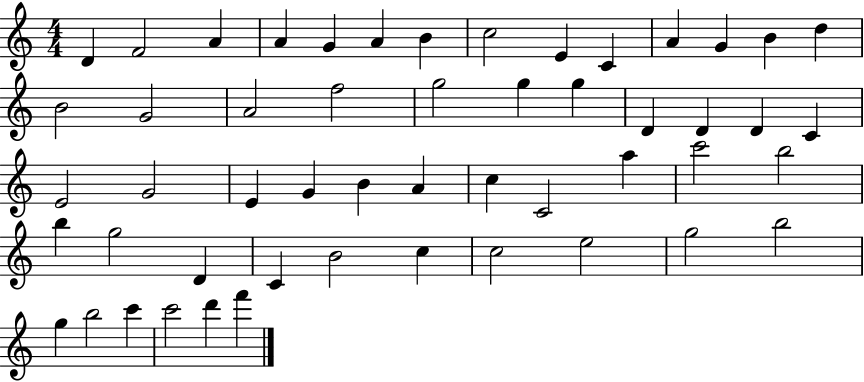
X:1
T:
M:4/4
L:1/8
K:C
D2 F4 A2 | A2 G2 A2 B2 | c4 E2 C2 | A2 G2 B2 d2 |
B4 G4 | A4 f4 | g4 g2 g2 | D2 D2 D2 C2 |
E4 G4 | E2 G2 B2 A2 | c2 C4 a2 | c'4 b4 |
b2 g4 D2 | C2 B4 c2 | c4 e4 | g4 b4 |
g2 b4 c'2 | c'4 d'2 f'2 |]